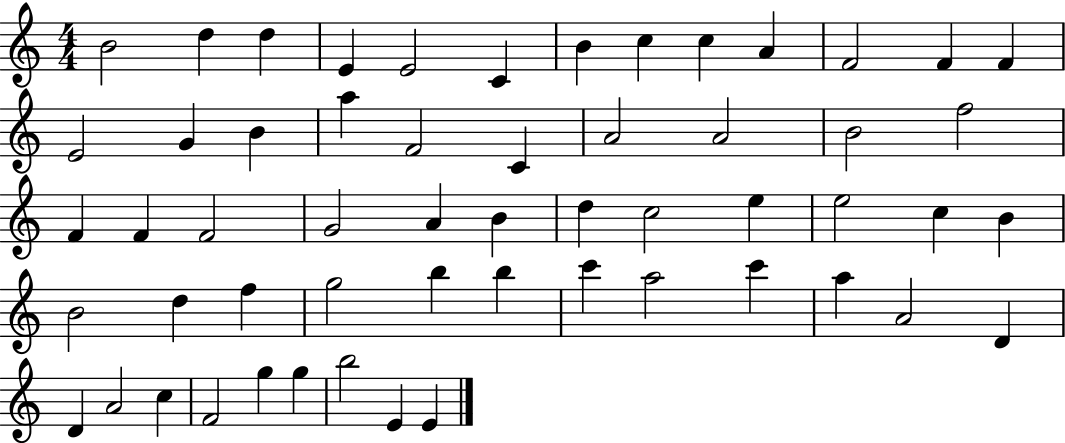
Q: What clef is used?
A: treble